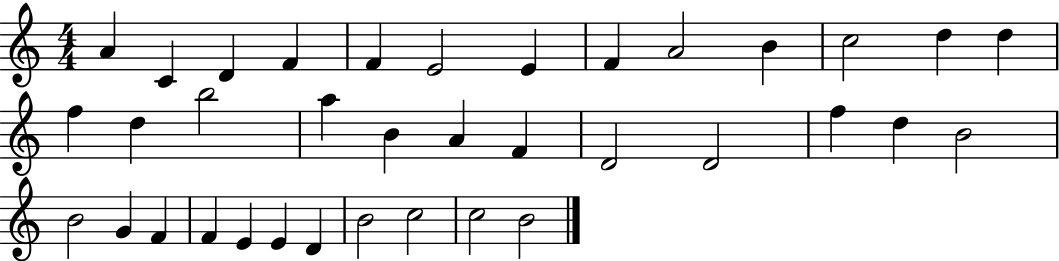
{
  \clef treble
  \numericTimeSignature
  \time 4/4
  \key c \major
  a'4 c'4 d'4 f'4 | f'4 e'2 e'4 | f'4 a'2 b'4 | c''2 d''4 d''4 | \break f''4 d''4 b''2 | a''4 b'4 a'4 f'4 | d'2 d'2 | f''4 d''4 b'2 | \break b'2 g'4 f'4 | f'4 e'4 e'4 d'4 | b'2 c''2 | c''2 b'2 | \break \bar "|."
}